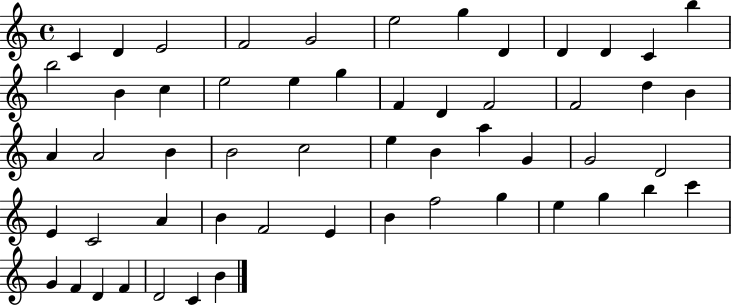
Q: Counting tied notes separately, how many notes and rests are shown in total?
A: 55